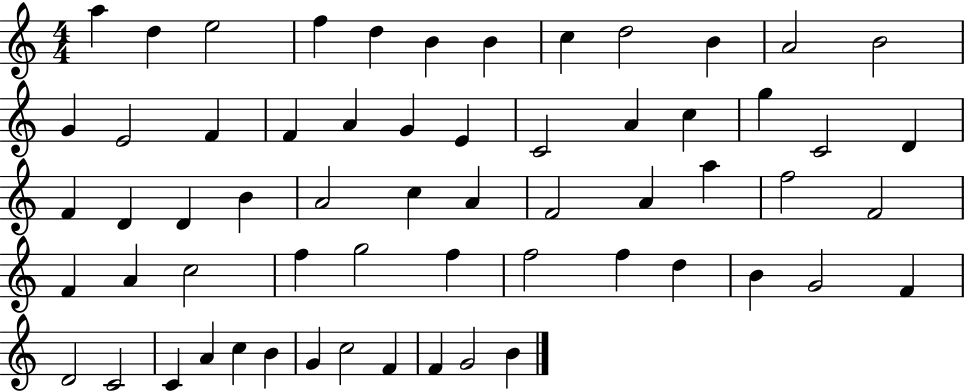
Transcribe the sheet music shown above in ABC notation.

X:1
T:
M:4/4
L:1/8
K:C
a2 d2 e4 | f2 d2 B2 B2 | c2 d4 B2 | A4 B4 |
G2 E4 F2 | F2 A2 G2 E2 | C4 A2 c2 | g2 C4 D2 |
F2 D2 D2 B2 | A4 c2 A2 | F4 A2 a2 | f4 F4 |
F2 A2 c4 | f2 g4 f2 | f4 f2 d2 | B2 G4 F2 |
D4 C4 | C2 A2 c2 B2 | G2 c4 F2 | F2 G4 B2 |]